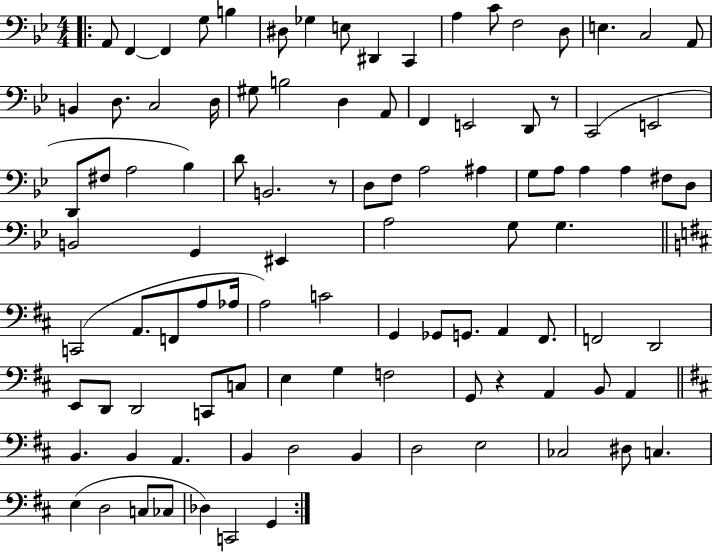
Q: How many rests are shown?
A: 3